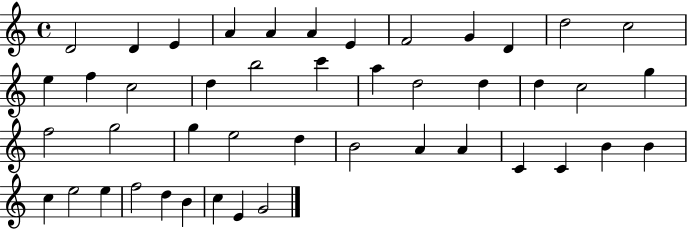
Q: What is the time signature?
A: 4/4